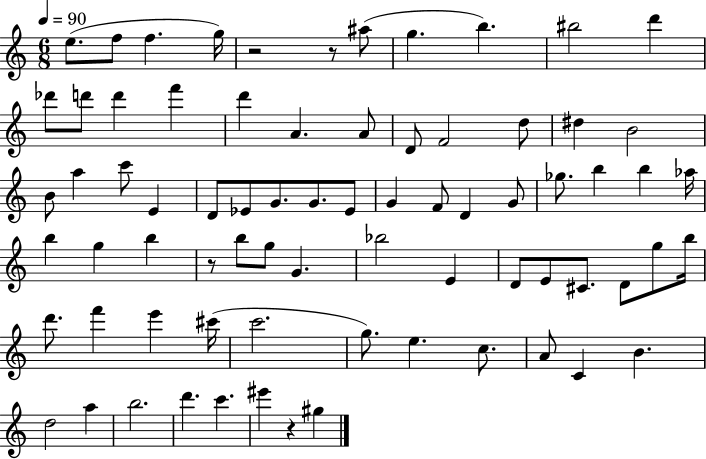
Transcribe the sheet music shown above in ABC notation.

X:1
T:
M:6/8
L:1/8
Q:1/4=90
K:C
(e3/2 f f3 g/2) | z4 z (^a | g3 b3) | ^b4 d'2 |
_d' =d' =d'2 f'2 | d'2 A3 A | D F4 d | ^d2 B4 |
B a2 c' E2 | D _E G3/2 G3/2 _E | G2 F D2 G | _g3/2 b2 b2 _a/2 |
b2 g2 b2 | z b g G3 | _b4 E2 | D E ^C3/2 D g b/2 |
d'3/2 f'2 e'2 (^c'/2 | c'6 | g3/2) e3 c3/2 | A C2 B3 |
d4 a2 | b6 | d'3 c'3 | ^e'2 z2 ^g2 |]